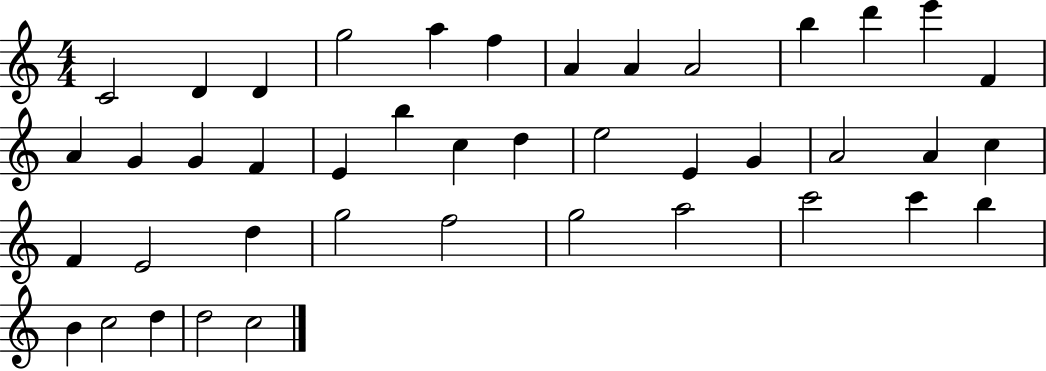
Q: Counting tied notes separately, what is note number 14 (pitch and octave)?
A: A4